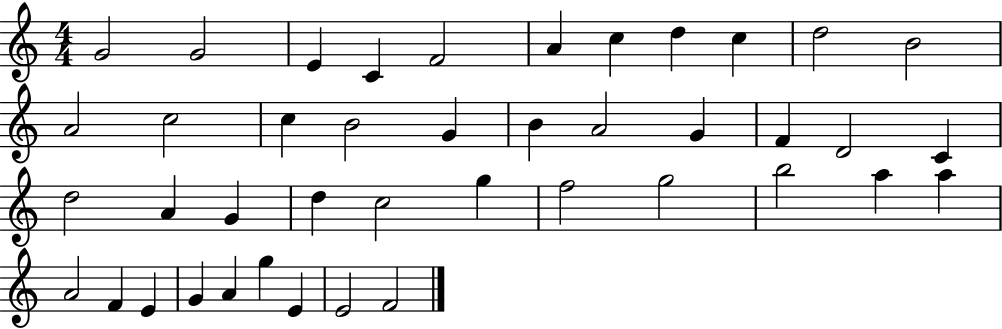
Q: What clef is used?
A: treble